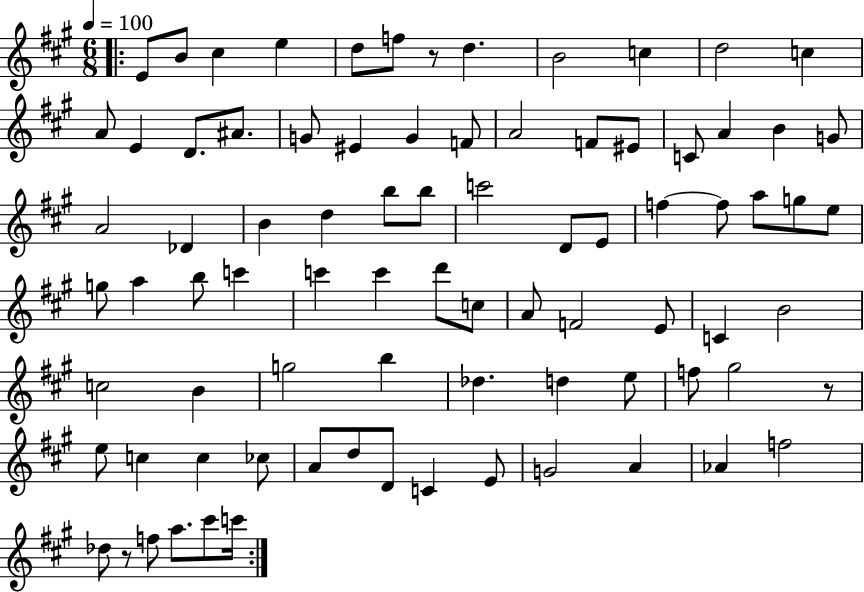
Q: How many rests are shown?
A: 3